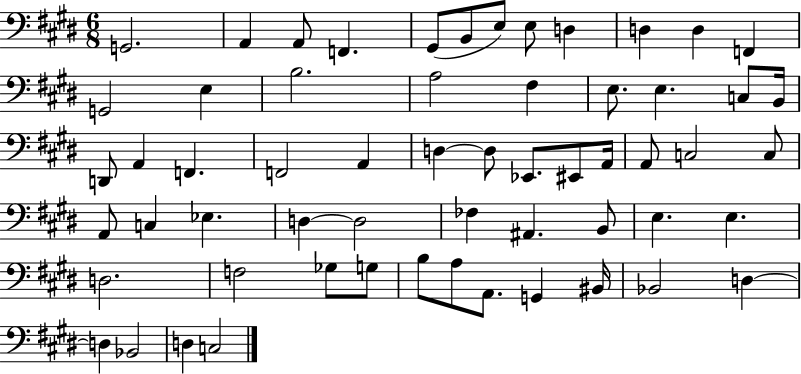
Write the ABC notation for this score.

X:1
T:
M:6/8
L:1/8
K:E clef=bass
=G,,6 | A,,2 A,, =F,,3 | (G,, B,, E,) E, =D,2 | =D,2 =D,2 =F,,2 |
=G,,4 E,2 | B,6 | A,4 F,2 | E,3/2 E,3 =C, B,,/2 |
=D,, A,,2 =F,,3 | =F,,4 A,,2 | =D,2- =D, _E,,3/2 ^E,, A,,/2 | A,, =C,4 =C, |
A,, =C,2 _E,3 | =D,2- =D,4 | _F,2 ^A,,3 B,, | E,3 E,3 |
=D,6 | =F,4 _G, =G, | B, A, A,,3/2 =G,,2 ^B,,/2 | _B,,4 =D,2- |
=D,2 _B,,4 | =D,2 =C,4 |]